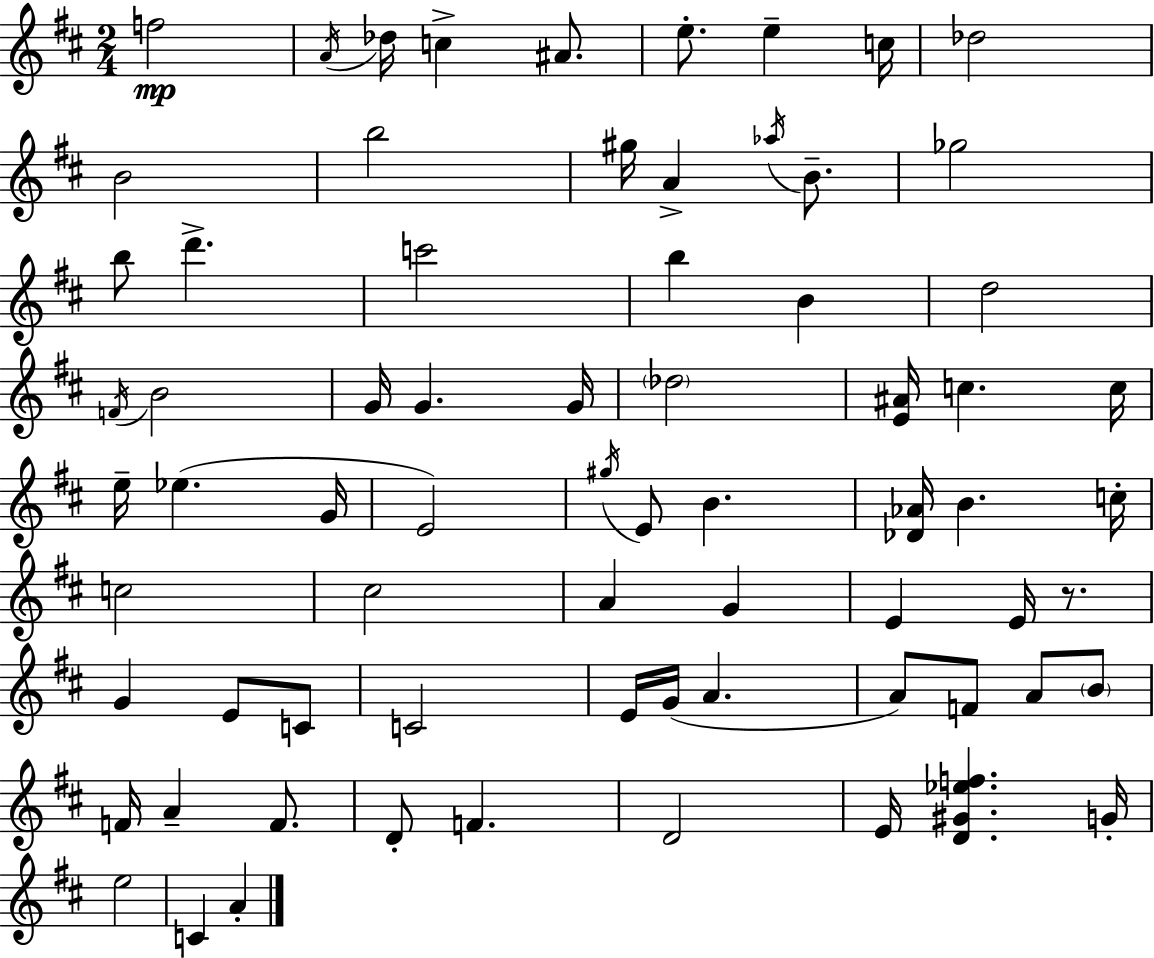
F5/h {A4/s} Db5/s C5/q A#4/e. E5/e. E5/q C5/s Db5/h B4/h B5/h G#5/s A4/q {Ab5/s} B4/e. Gb5/h B5/e D6/q. C6/h B5/q B4/q D5/h {F4/s} B4/h G4/s G4/q. G4/s Db5/h [E4,A#4]/s C5/q. C5/s E5/s Eb5/q. G4/s E4/h {G#5/s} E4/e B4/q. [Db4,Ab4]/s B4/q. C5/s C5/h C#5/h A4/q G4/q E4/q E4/s R/e. G4/q E4/e C4/e C4/h E4/s G4/s A4/q. A4/e F4/e A4/e B4/e F4/s A4/q F4/e. D4/e F4/q. D4/h E4/s [D4,G#4,Eb5,F5]/q. G4/s E5/h C4/q A4/q